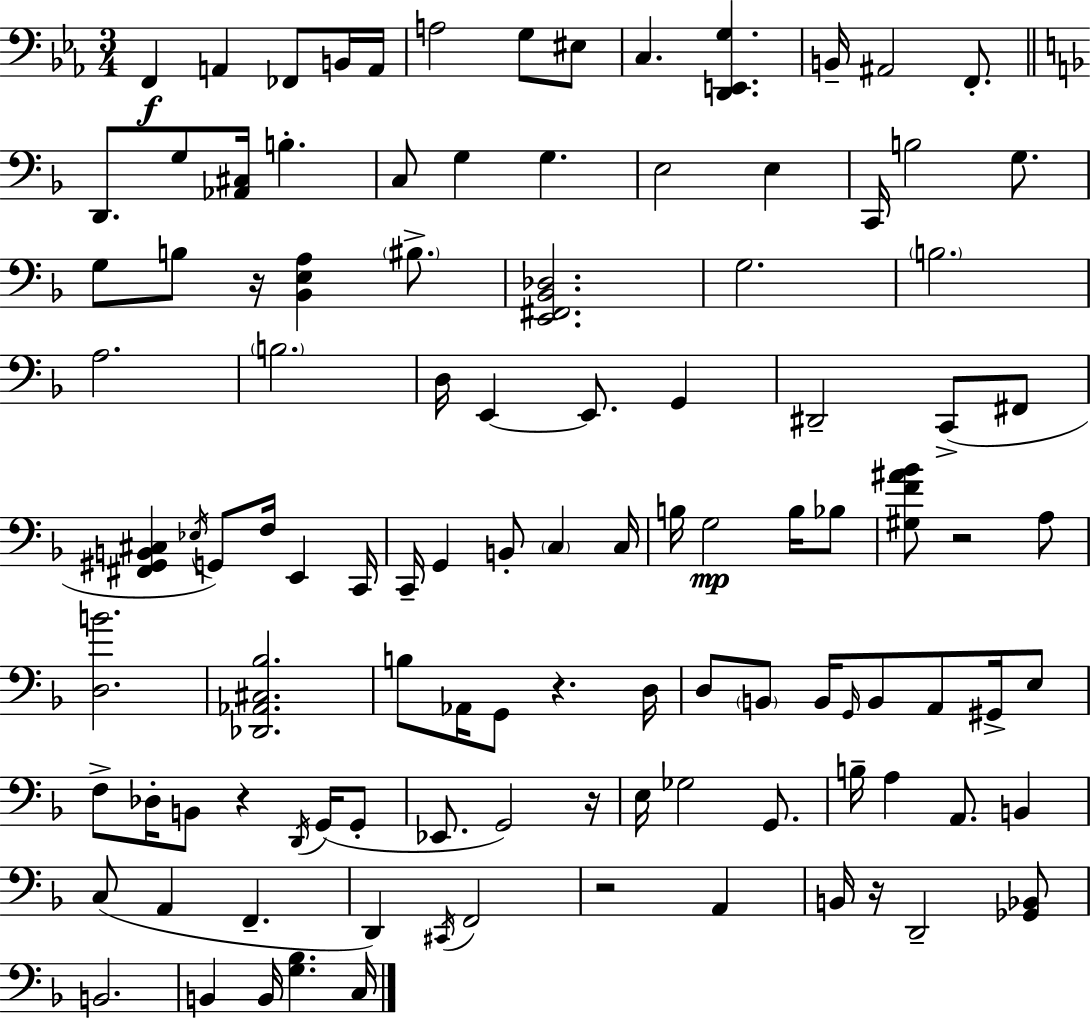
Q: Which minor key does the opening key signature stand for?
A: C minor